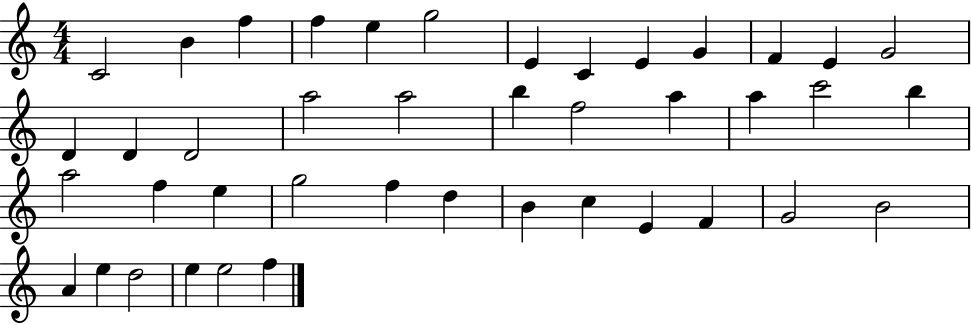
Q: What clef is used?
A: treble